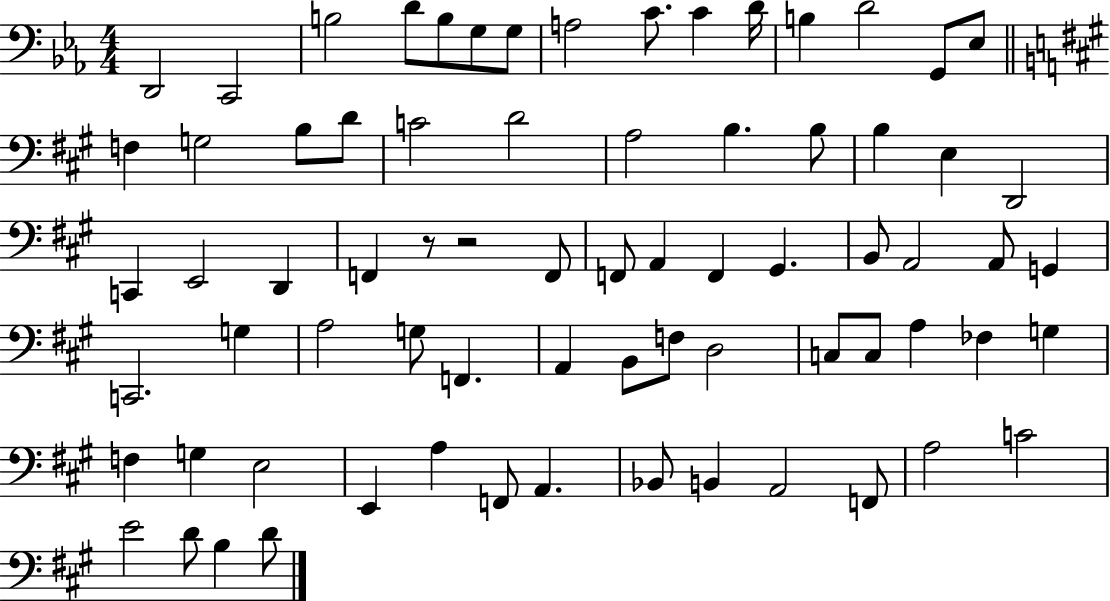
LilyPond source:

{
  \clef bass
  \numericTimeSignature
  \time 4/4
  \key ees \major
  d,2 c,2 | b2 d'8 b8 g8 g8 | a2 c'8. c'4 d'16 | b4 d'2 g,8 ees8 | \break \bar "||" \break \key a \major f4 g2 b8 d'8 | c'2 d'2 | a2 b4. b8 | b4 e4 d,2 | \break c,4 e,2 d,4 | f,4 r8 r2 f,8 | f,8 a,4 f,4 gis,4. | b,8 a,2 a,8 g,4 | \break c,2. g4 | a2 g8 f,4. | a,4 b,8 f8 d2 | c8 c8 a4 fes4 g4 | \break f4 g4 e2 | e,4 a4 f,8 a,4. | bes,8 b,4 a,2 f,8 | a2 c'2 | \break e'2 d'8 b4 d'8 | \bar "|."
}